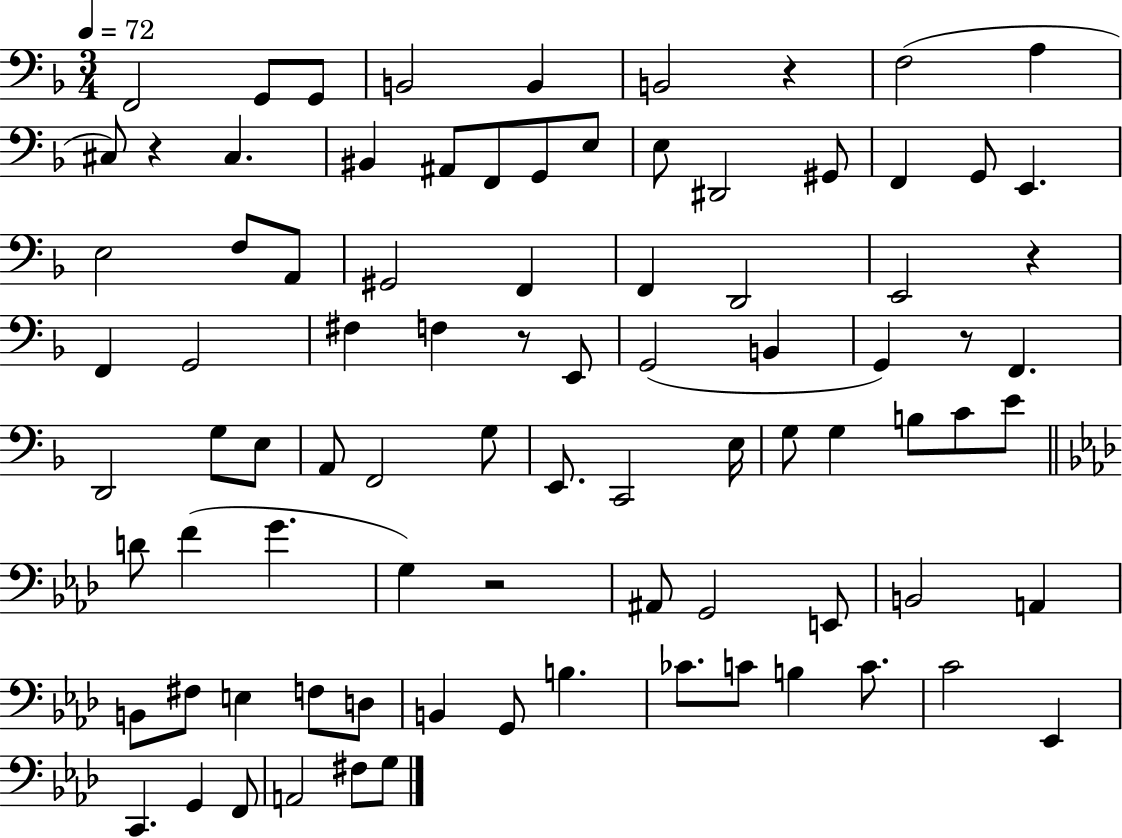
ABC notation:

X:1
T:
M:3/4
L:1/8
Q:1/4=72
K:F clef=bass
F,,4 G,, G,, | =B,,4 =B,,2 | =B,,4 z2 | (F,4 A,2 |
^C,) z2 ^C,3 | ^B,,2 ^A,, F,, G,, E, | E, ^D,,4 ^G,, | F,,2 G,, E,,3 |
E,4 F, A,, | ^G,,4 F,,2 | F,,2 D,,4 | E,,4 z2 |
F,,2 G,,4 | ^F,2 =F,2 z E,, | (G,,4 =B,,2 | G,,2) z F,,3 |
D,,4 G, E, | A,, F,,4 G, | E,,3/2 C,,4 E,/2 | G, G,2 =B, C E ||
K:Ab clef=bass
=D (F2 G3 | G,2) z4 | ^A,, G,,4 =E,, | =B,,4 =A,,2 |
=B,, ^F, =E,2 =F, =D, | =B,,2 G,, =B,3 | _C3/2 =C =B,2 =C3/2 | C4 E,,2 |
C,,3 G,,2 F,, | =A,,4 ^F, G, |]